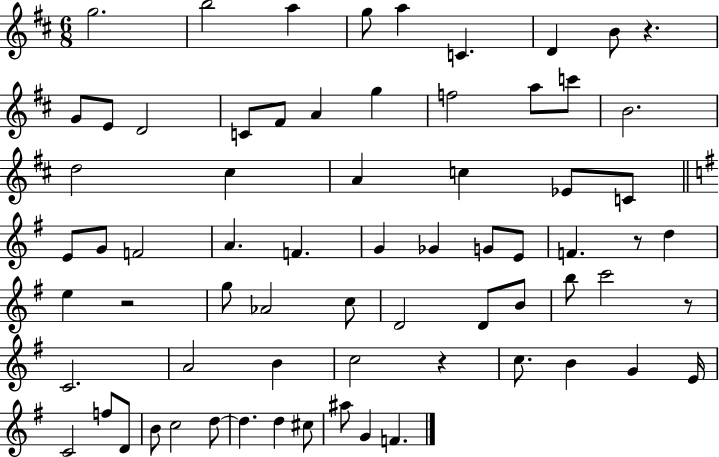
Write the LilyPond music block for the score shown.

{
  \clef treble
  \numericTimeSignature
  \time 6/8
  \key d \major
  g''2. | b''2 a''4 | g''8 a''4 c'4. | d'4 b'8 r4. | \break g'8 e'8 d'2 | c'8 fis'8 a'4 g''4 | f''2 a''8 c'''8 | b'2. | \break d''2 cis''4 | a'4 c''4 ees'8 c'8 | \bar "||" \break \key e \minor e'8 g'8 f'2 | a'4. f'4. | g'4 ges'4 g'8 e'8 | f'4. r8 d''4 | \break e''4 r2 | g''8 aes'2 c''8 | d'2 d'8 b'8 | b''8 c'''2 r8 | \break c'2. | a'2 b'4 | c''2 r4 | c''8. b'4 g'4 e'16 | \break c'2 f''8 d'8 | b'8 c''2 d''8~ | d''4. d''4 cis''8 | ais''8 g'4 f'4. | \break \bar "|."
}